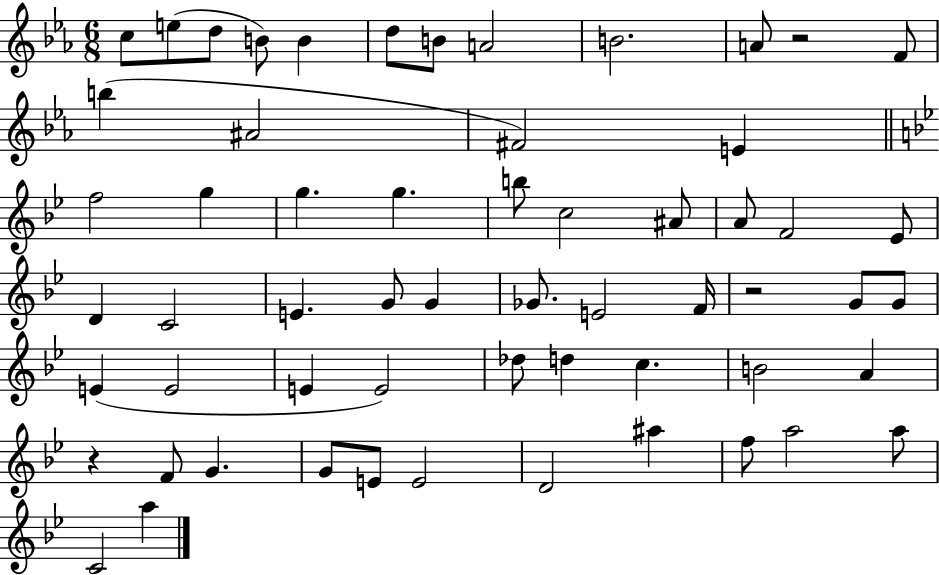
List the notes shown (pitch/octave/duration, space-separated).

C5/e E5/e D5/e B4/e B4/q D5/e B4/e A4/h B4/h. A4/e R/h F4/e B5/q A#4/h F#4/h E4/q F5/h G5/q G5/q. G5/q. B5/e C5/h A#4/e A4/e F4/h Eb4/e D4/q C4/h E4/q. G4/e G4/q Gb4/e. E4/h F4/s R/h G4/e G4/e E4/q E4/h E4/q E4/h Db5/e D5/q C5/q. B4/h A4/q R/q F4/e G4/q. G4/e E4/e E4/h D4/h A#5/q F5/e A5/h A5/e C4/h A5/q